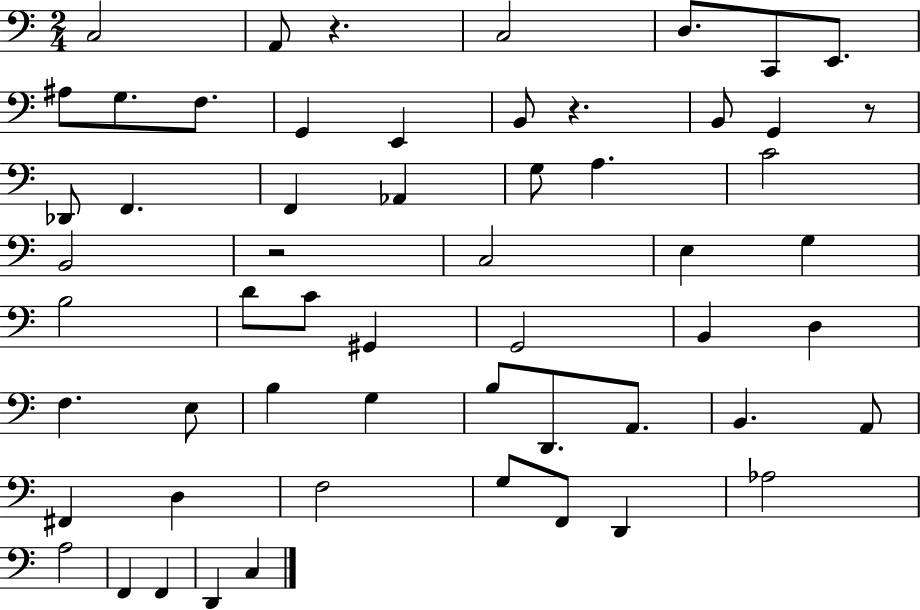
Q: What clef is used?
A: bass